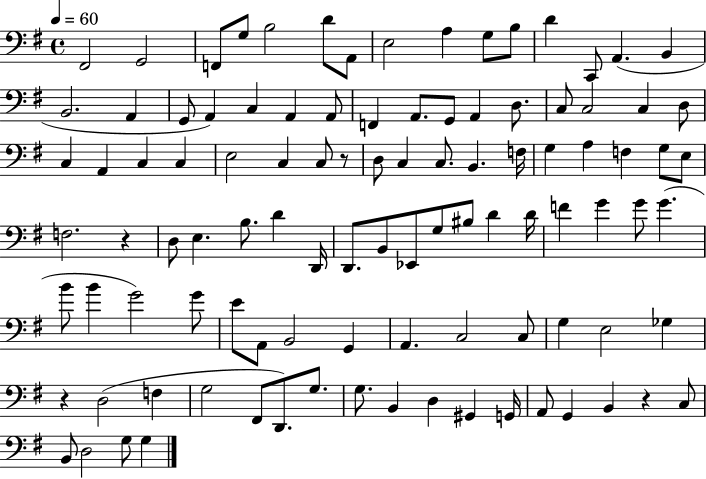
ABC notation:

X:1
T:
M:C
L:1/8
Q:1/4=60
K:G clef=bass
F,,4 G,,4 | =F,, G, B,4 D A,, | E,4 A,2 G, B, | D2 C,, (A,,3 B,,2 |
B,,6 A,,2 | G,, A,,2) C,2 A,,2 A,, | =F,,2 A,,3/2 G,, A,,2 D,3/2 | C, C,4 C,2 D, |
C,2 A,,2 C,2 C,2 | E,4 C,2 C, z | D, C,2 C,3/2 B,,3 =F,/2 | G,2 A,2 =F,2 G, E, |
=F,6 z2 | D, E,3 B,3/2 D2 D,,/2 | D,,3/2 B,, _E,, G, ^B, D2 D/2 | =F2 G2 G (G3 |
B B2 G4) G | E A,, B,,4 G,,2 | A,,3 C,4 C, | G,2 E,4 _G,2 |
z2 (D,4 =F,2 | G,4 F,, D,,3/2) G,3/2 | G,3/2 B,,2 D,2 ^G,,2 =G,,/2 | A,, G,,2 B,,2 z2 C, |
B,, D,4 G, G,2 |]